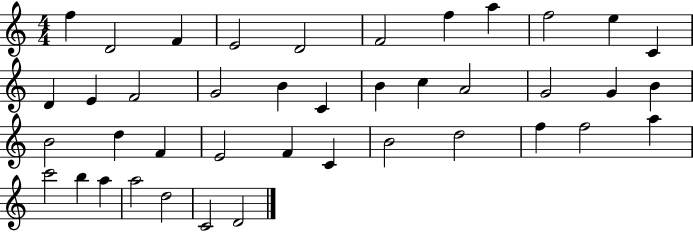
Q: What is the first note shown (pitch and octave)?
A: F5